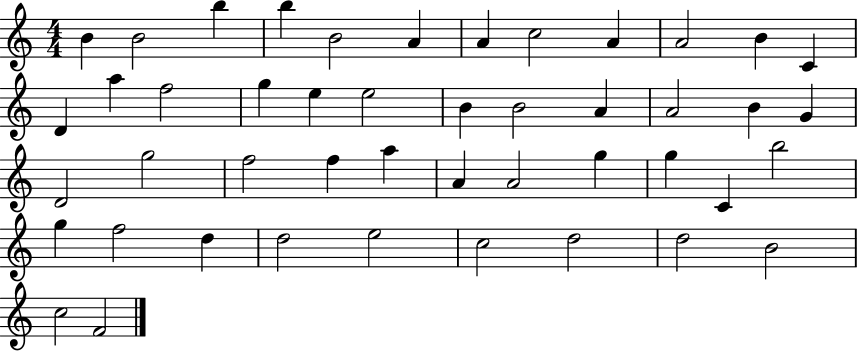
B4/q B4/h B5/q B5/q B4/h A4/q A4/q C5/h A4/q A4/h B4/q C4/q D4/q A5/q F5/h G5/q E5/q E5/h B4/q B4/h A4/q A4/h B4/q G4/q D4/h G5/h F5/h F5/q A5/q A4/q A4/h G5/q G5/q C4/q B5/h G5/q F5/h D5/q D5/h E5/h C5/h D5/h D5/h B4/h C5/h F4/h